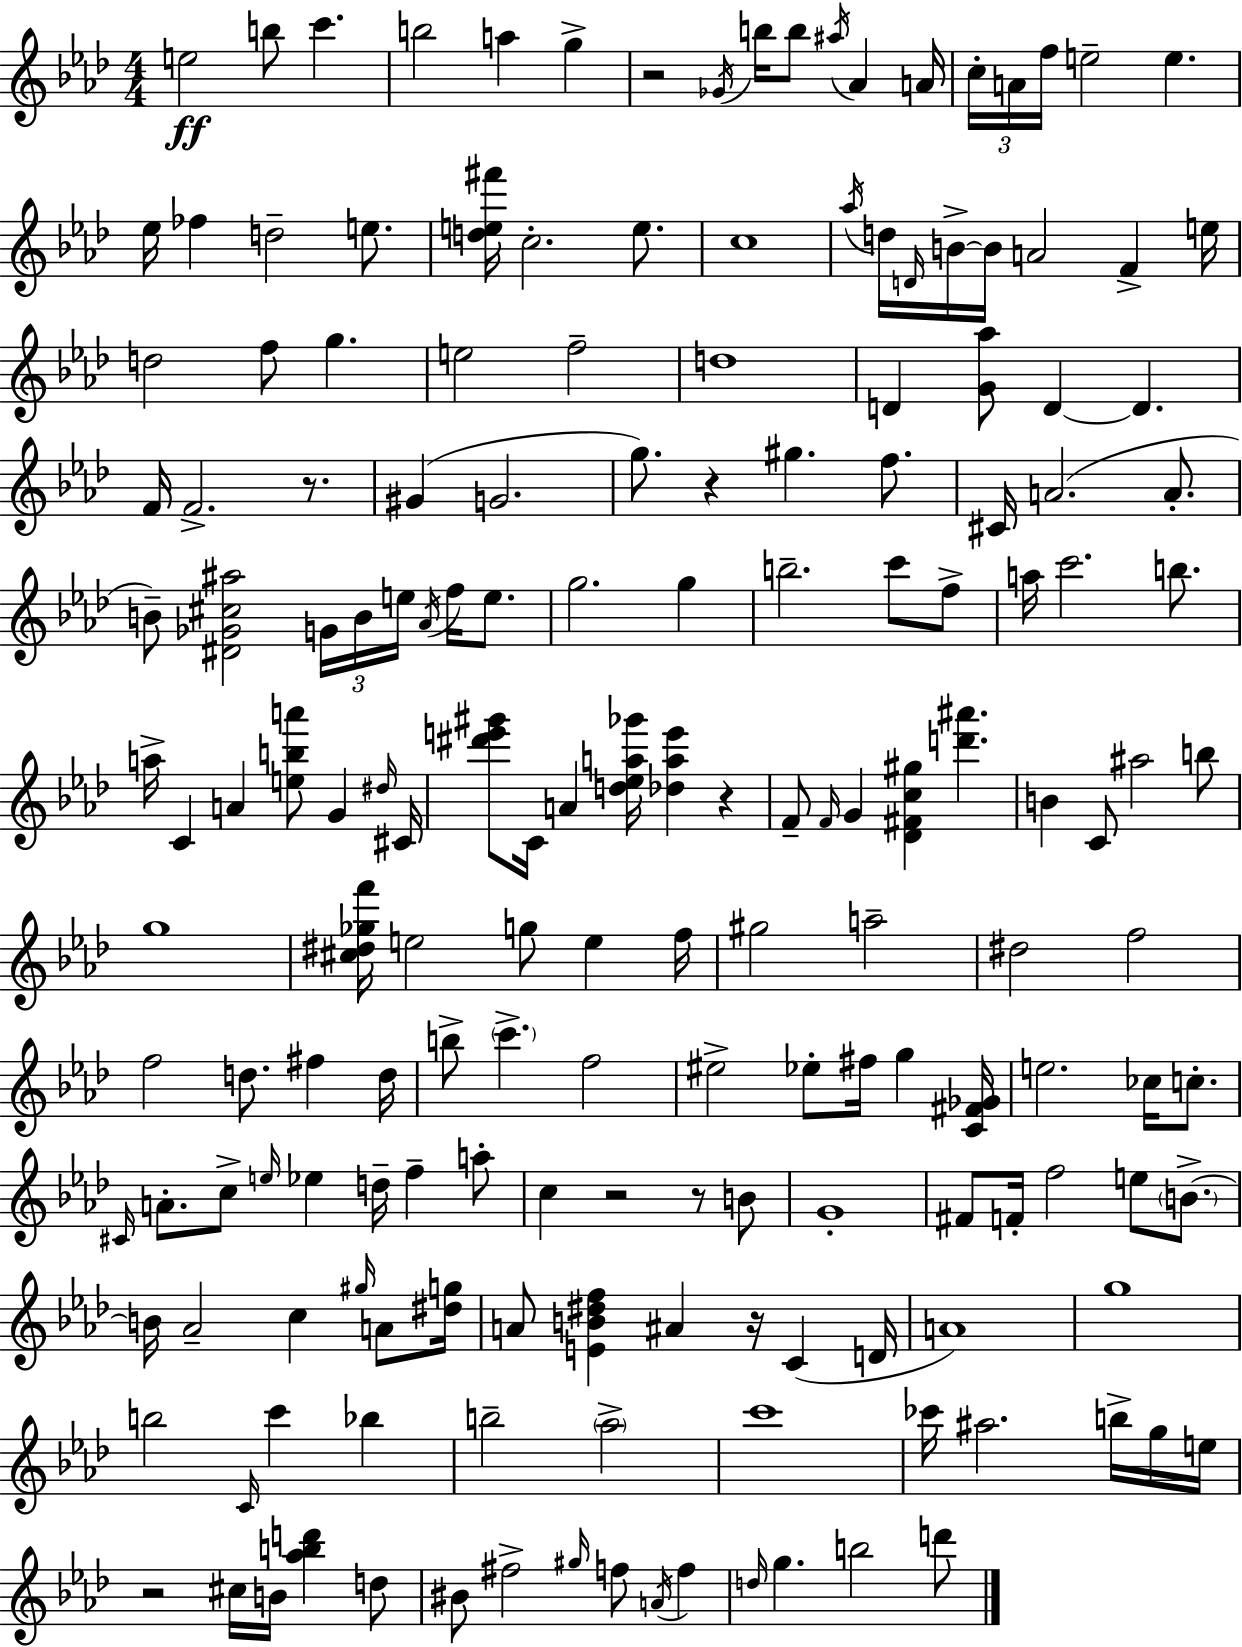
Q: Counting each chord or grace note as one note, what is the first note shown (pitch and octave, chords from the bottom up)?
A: E5